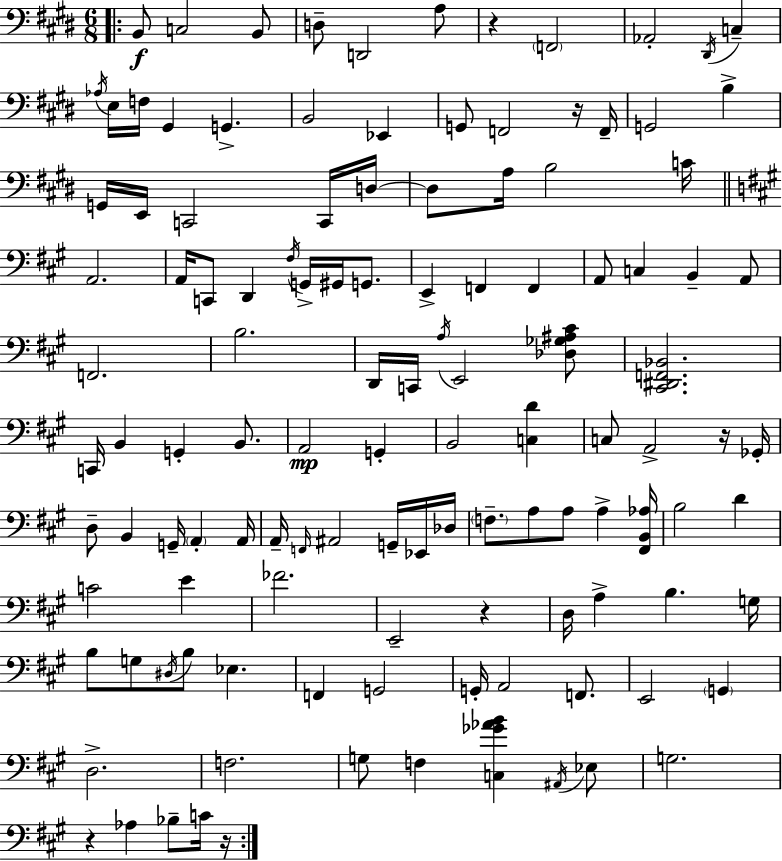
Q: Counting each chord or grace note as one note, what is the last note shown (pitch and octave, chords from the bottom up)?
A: C4